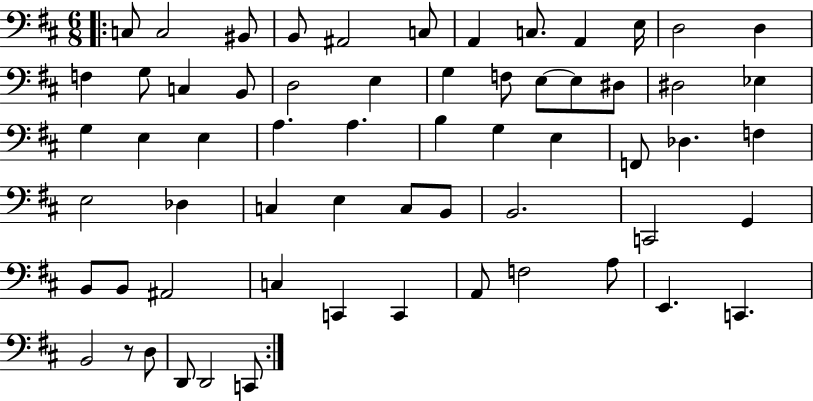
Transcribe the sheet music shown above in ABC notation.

X:1
T:
M:6/8
L:1/8
K:D clef=bass
|: =C, =C,4 ^B,, | B,, ^A,,4 =C, | A,,2 =C,3/2 A,,2 E,/2 | D,4 D,2 |
=F,2 G, =C,2 B,, | D,4 E,2 | G,2 =F, E,- E, ^D, | ^D,4 _E,2 |
G,2 E,2 E,2 | A,3 A,3 | B,2 G,2 E,2 | =F,, _D,3 =F,2 |
E,4 _D,2 | =C,2 E,2 =C, B,, | B,,6 | =C,,4 G,,2 |
B,, B,, ^A,,4 | =C,2 =C,,2 =C,,2 | A,, =F,4 A, | E,,3 =C,,3 |
B,,4 z D, | D,, D,,4 =C,, :|